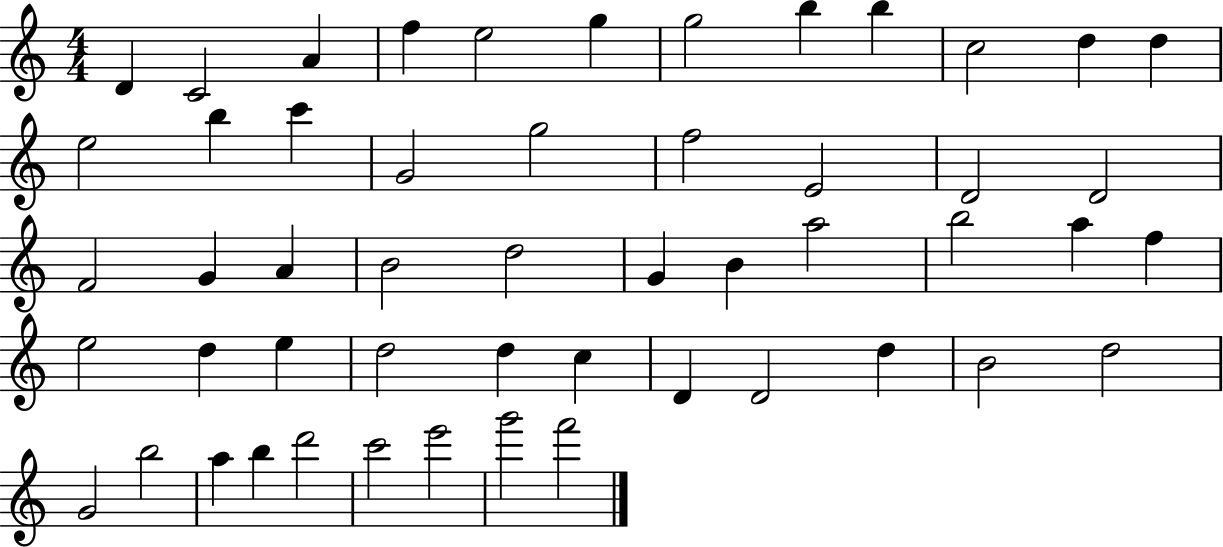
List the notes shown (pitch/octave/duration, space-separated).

D4/q C4/h A4/q F5/q E5/h G5/q G5/h B5/q B5/q C5/h D5/q D5/q E5/h B5/q C6/q G4/h G5/h F5/h E4/h D4/h D4/h F4/h G4/q A4/q B4/h D5/h G4/q B4/q A5/h B5/h A5/q F5/q E5/h D5/q E5/q D5/h D5/q C5/q D4/q D4/h D5/q B4/h D5/h G4/h B5/h A5/q B5/q D6/h C6/h E6/h G6/h F6/h